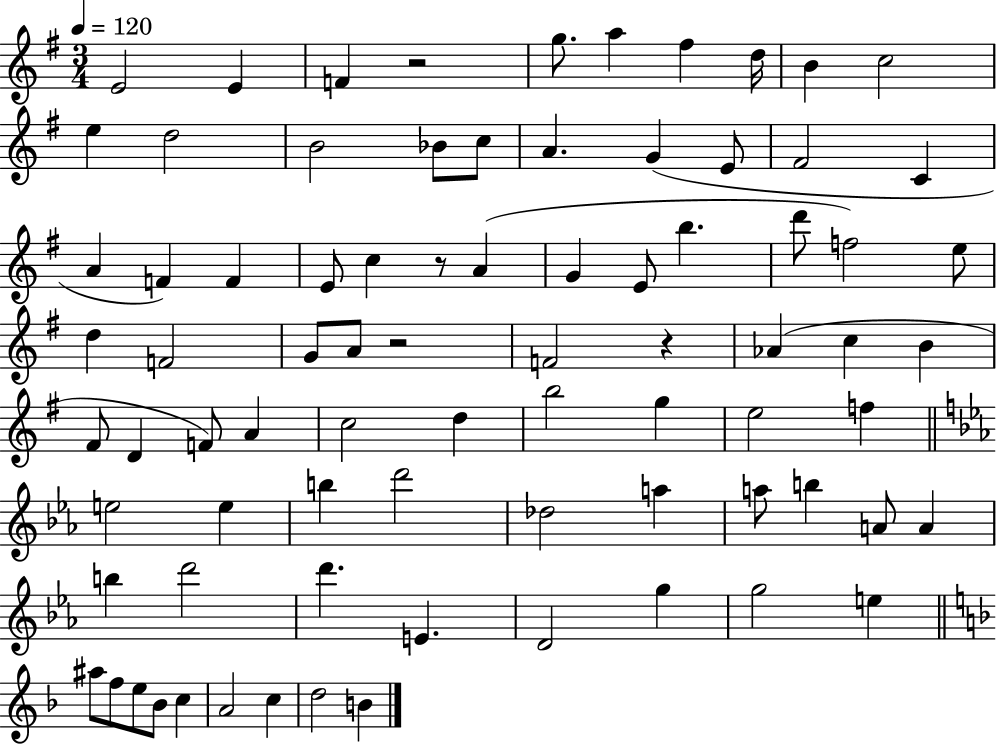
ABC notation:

X:1
T:
M:3/4
L:1/8
Q:1/4=120
K:G
E4 E2 | =F2 z4 | g3/2 a2 f2 d/2 | B2 c4 |
e2 d4 | B4 _B c | A3 (G2 E | F4 C2 |
A2 =F2) =F2 | E c2 z (A2 | G2 E b3 | d' =f4) e |
d2 =F4 | G A z4 | =F4 z2 | (_A2 c2 B2 |
F D2 =F) A2 | c4 d2 | b4 g2 | e4 =f2 ||
K:Cm
=e4 =e2 | =b2 d'4 | _d4 =a2 | =a =b2 =A =A2 |
=b2 d'4 | d'3 =E3 | D4 g2 | g4 =e2 ||
K:Dm
^a f e B c2 | A4 c2 | d4 =B2 |]